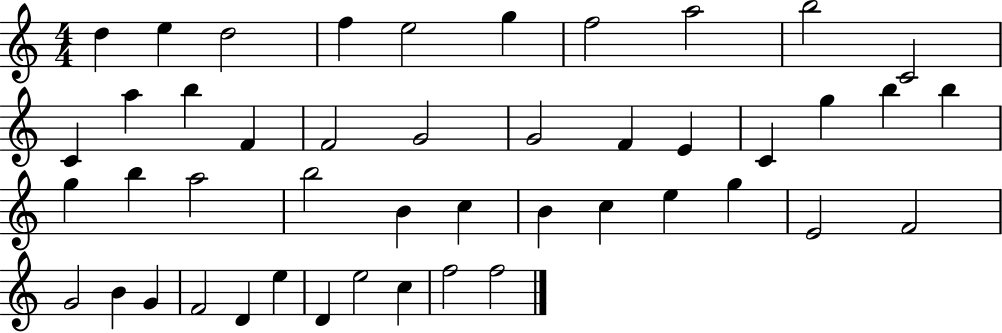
X:1
T:
M:4/4
L:1/8
K:C
d2 e2 d4 | f2 e4 g2 | f4 a4 | b4 C4 |
C2 a2 b2 F2 | F4 G4 | G4 F2 E2 | C2 g2 b2 b2 |
g2 b2 a4 | b4 B2 c2 | B2 c2 e2 g2 | E4 F4 |
G4 B2 G2 | F4 D2 e2 | D2 e4 c2 | f4 f4 |]